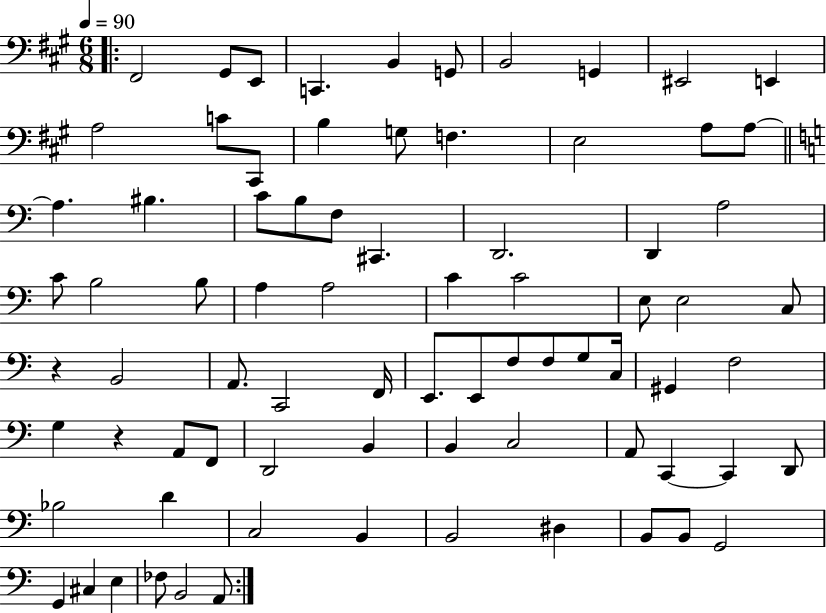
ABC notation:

X:1
T:
M:6/8
L:1/8
Q:1/4=90
K:A clef=bass
|: F,,4 G,, E,, | =C,,3 B,,2 =G,, | B,,4 =G,,2 | ^E,,4 =E,,2 |
A,4 =C ^C,, | B,2 =G, =F,3 | E,4 A, A,- ||
K:Am clef=bass
A,3 ^B,3 | C B, F, ^C,,3 | D,,6 | D,,2 A,4 |
C B,4 B, | A,2 A,4 | C2 C4 | E, E,4 C, |
z2 B,,4 | A,,3/2 C,,4 F,,/2 | E,,3/2 E,, F, F, G, C,/2 | ^G,,2 F,4 |
G,2 z2 A,, F,, | D,,4 B,,2 | B,,2 C,4 | A,, C,,2- C,,2 D,, |
_B,4 D2 | C,4 B,,2 | B,,4 ^D,2 | B,, B,, G,,4 |
G,,2 ^C,2 E,2 | _F, B,,4 A,, :|